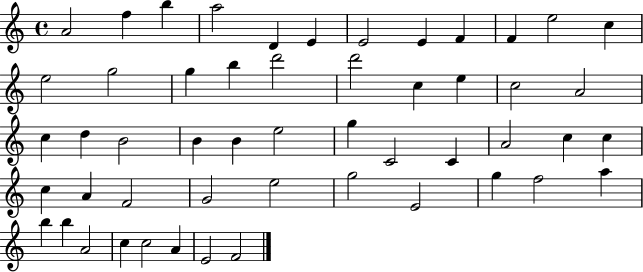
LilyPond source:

{
  \clef treble
  \time 4/4
  \defaultTimeSignature
  \key c \major
  a'2 f''4 b''4 | a''2 d'4 e'4 | e'2 e'4 f'4 | f'4 e''2 c''4 | \break e''2 g''2 | g''4 b''4 d'''2 | d'''2 c''4 e''4 | c''2 a'2 | \break c''4 d''4 b'2 | b'4 b'4 e''2 | g''4 c'2 c'4 | a'2 c''4 c''4 | \break c''4 a'4 f'2 | g'2 e''2 | g''2 e'2 | g''4 f''2 a''4 | \break b''4 b''4 a'2 | c''4 c''2 a'4 | e'2 f'2 | \bar "|."
}